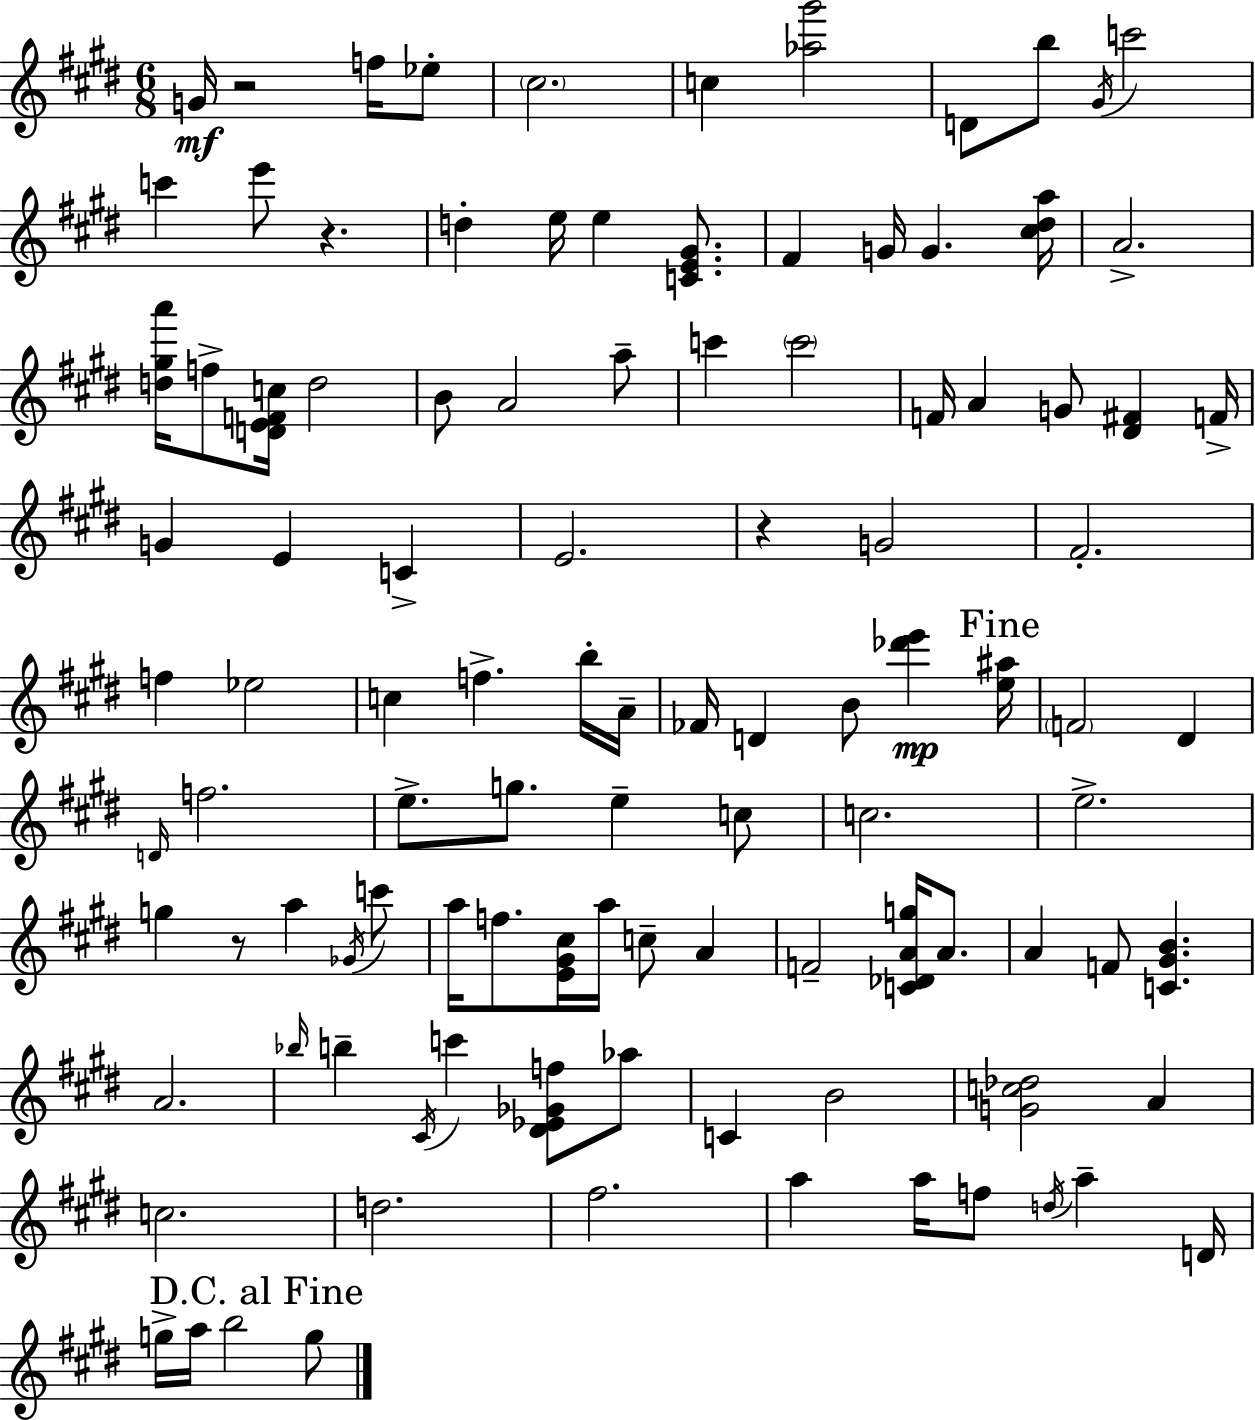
G4/s R/h F5/s Eb5/e C#5/h. C5/q [Ab5,G#6]/h D4/e B5/e {G#4/s} C6/h C6/q E6/e R/q. D5/q E5/s E5/q [C4,E4,G#4]/e. F#4/q G4/s G4/q. [C#5,D#5,A5]/s A4/h. [D5,G#5,A6]/s F5/e [D4,E4,F4,C5]/s D5/h B4/e A4/h A5/e C6/q C6/h F4/s A4/q G4/e [D#4,F#4]/q F4/s G4/q E4/q C4/q E4/h. R/q G4/h F#4/h. F5/q Eb5/h C5/q F5/q. B5/s A4/s Fb4/s D4/q B4/e [Db6,E6]/q [E5,A#5]/s F4/h D#4/q {D4/s} F5/h. E5/e. G5/e. E5/q C5/e C5/h. E5/h. G5/q R/e A5/q {Gb4/s} C6/e A5/s F5/e. [E4,G#4,C#5]/s A5/s C5/e A4/q F4/h [C4,Db4,A4,G5]/s A4/e. A4/q F4/e [C4,G#4,B4]/q. A4/h. {Bb5/s} B5/q {C#4/s} C6/q [D#4,Eb4,Gb4,F5]/e Ab5/e C4/q B4/h [G4,C5,Db5]/h A4/q C5/h. D5/h. F#5/h. A5/q A5/s F5/e {D5/s} A5/q D4/s G5/s A5/s B5/h G5/e